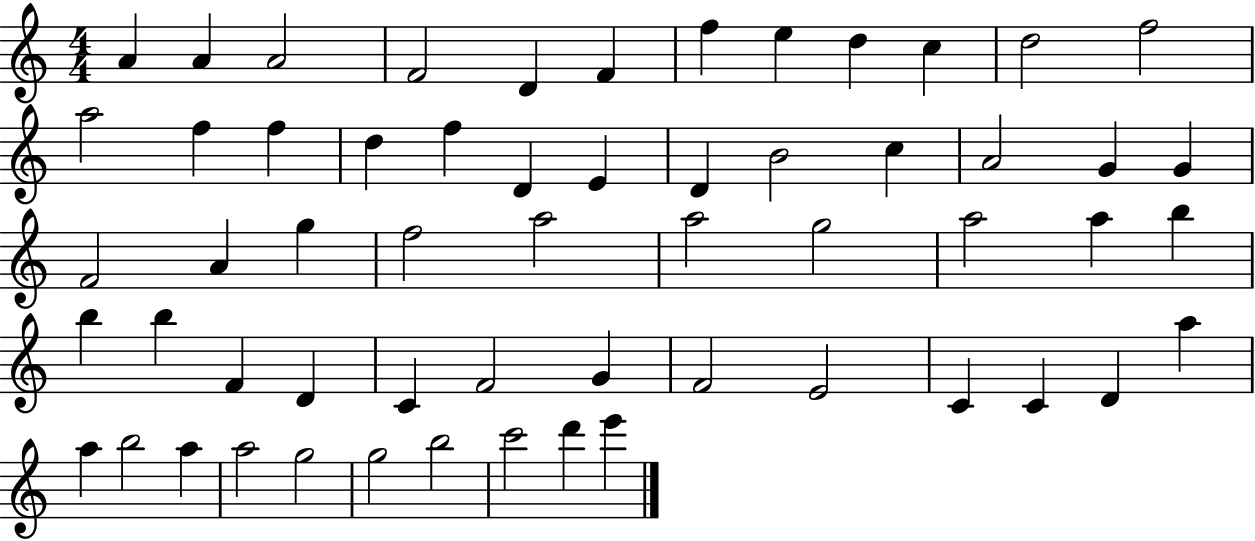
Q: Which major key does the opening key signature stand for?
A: C major